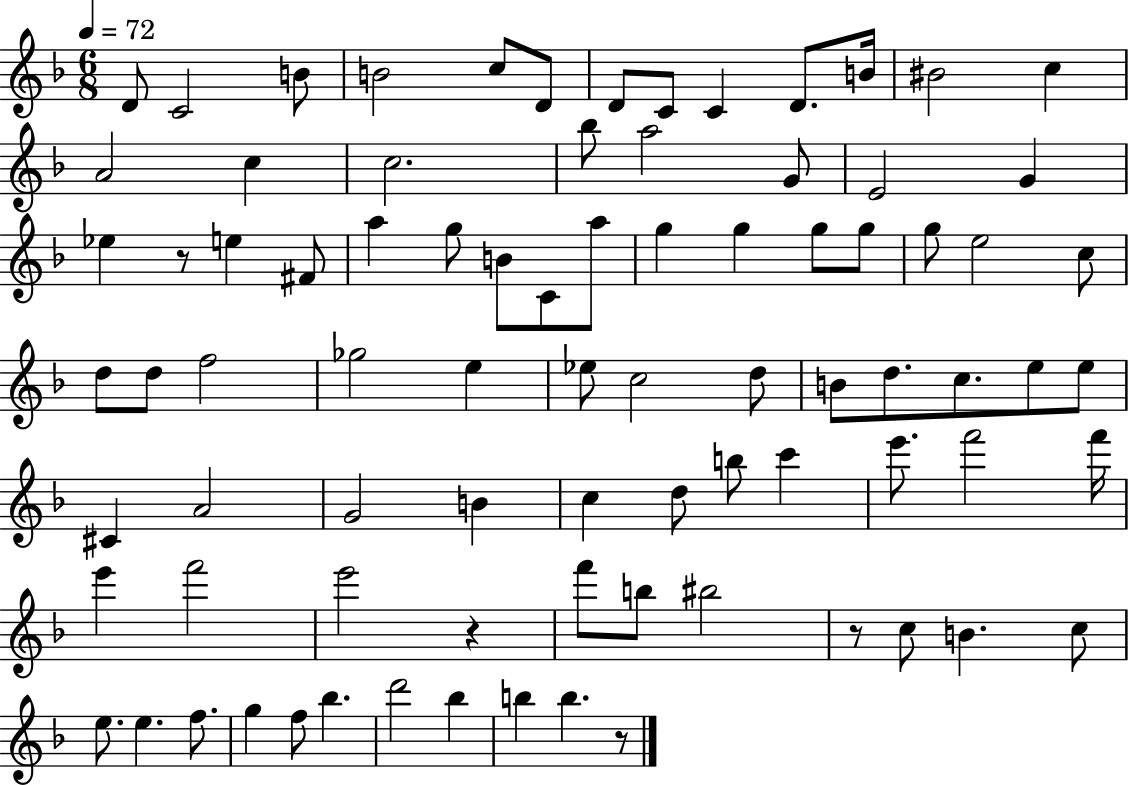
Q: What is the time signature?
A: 6/8